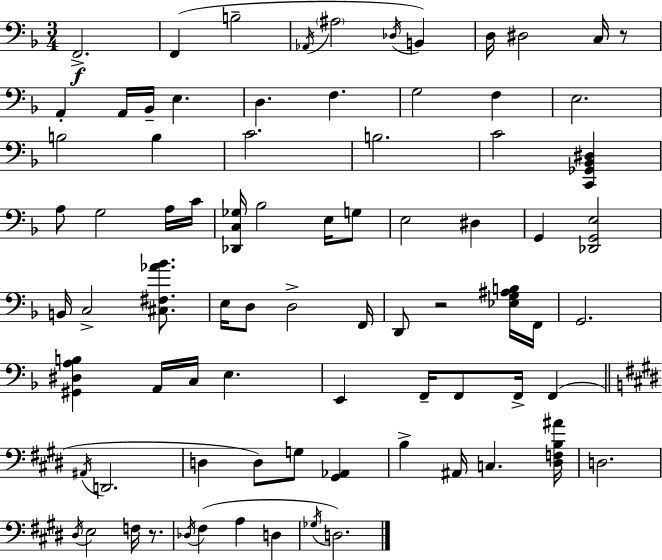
X:1
T:
M:3/4
L:1/8
K:Dm clef=bass
!f!!accent!F,,6 | (F,,2 !tenuto!=B,4 | {/_A,,/2} ^A,4 {/_D,/2} =B,,2) | D,/2 ^D,4 C,/2 z |
.A,,2 A,,/2 !tenuto!B,,/2 E,3 | D,3 F,3 | G,4 F,2 | E,6 |
=B,4 =B,2 | C6 | =B,6 | C4 [C,,_G,,B,,^D,]2 |
A, G,4 A,/2 C/2 | [_D,,C,_G,]/2 B,4 E,/2 =G, | E,4 ^D,2 | G,,2 [_D,,G,,E,]4 |
=B,,/2 !accent!C,4 [^C,^F,_A_B]3/2 | E,/2 D, !accent!D,4 F,,/2 | D,, z4 [_E,G,^A,=B,]/2 F,,/2 | G,,6 |
[^G,,^D,A,=B,]2 A,,/2 C,/2 E,3 | E,,2 !tenuto!F,,/2 F,, !accent!F,,/2 (F,,2 ||
K:E clef=bass
{/^A,,/2} =D,,6 | =D,2 =D,) =G, [^G,,_A,,]2 | !accent!B,2 ^A,,/2 =C,3 [D,=F,B,^A]/2 | =D,6 |
{/D,/2} E,4 =F,/2 z3/2 | {/_D,/2} (F,2 A,2 =D,2 | {/_G,/2} =D,6) |]